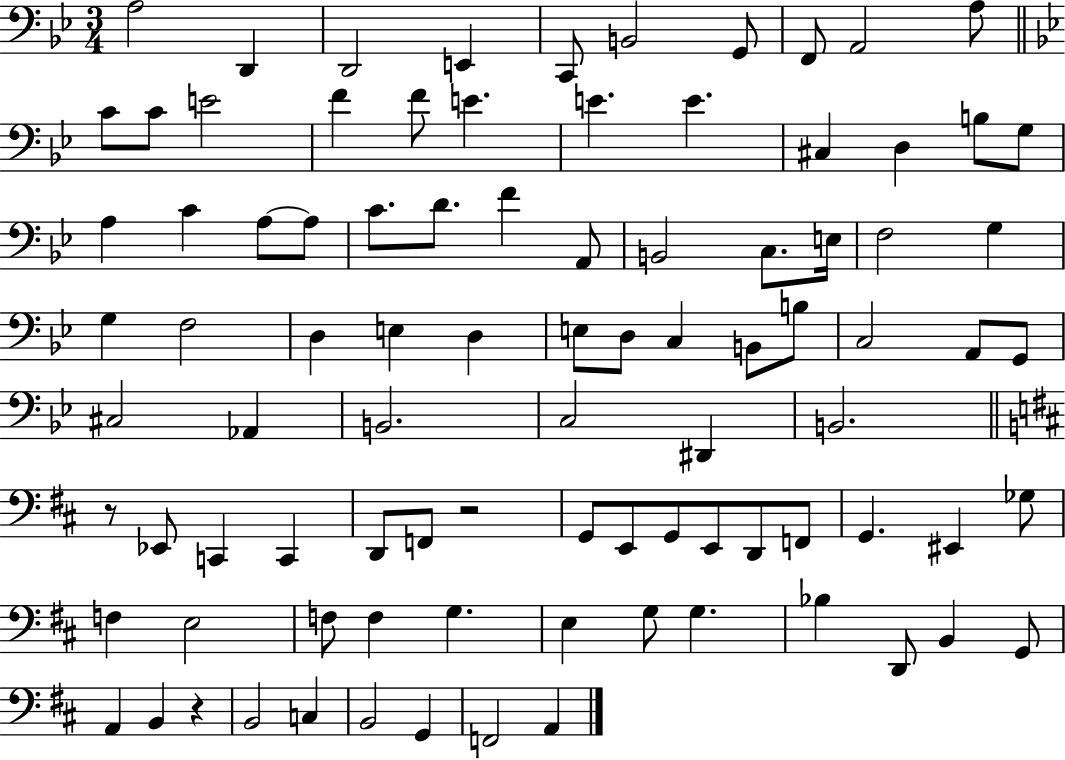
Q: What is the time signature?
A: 3/4